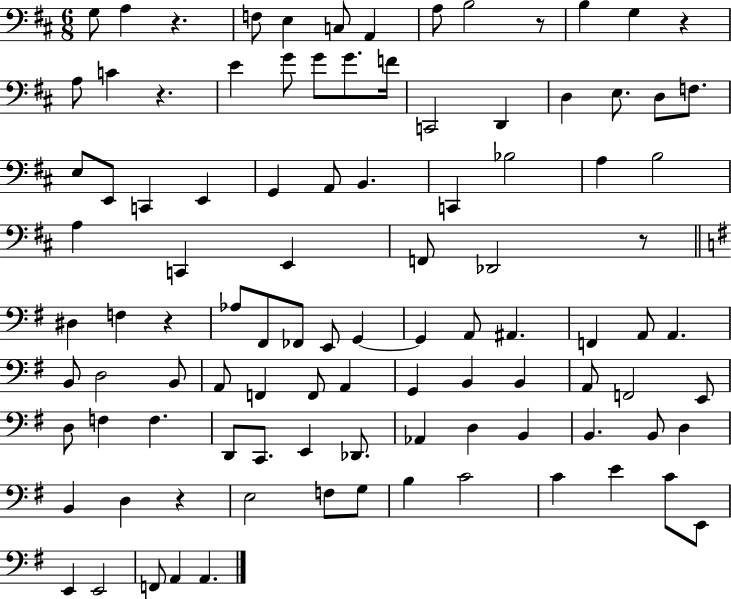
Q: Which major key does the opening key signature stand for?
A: D major